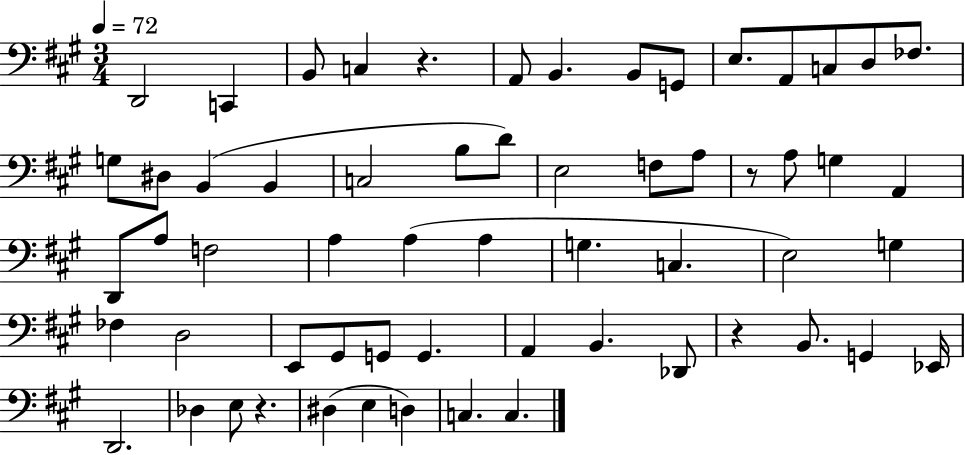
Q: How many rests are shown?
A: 4